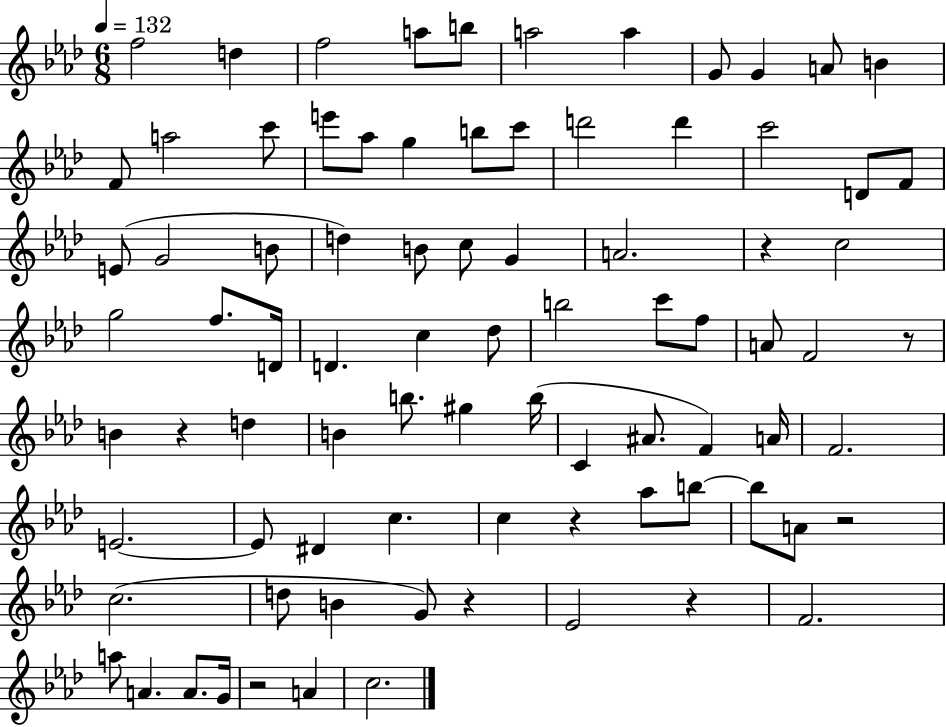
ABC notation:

X:1
T:
M:6/8
L:1/8
Q:1/4=132
K:Ab
f4 =d2 | f4 =a =b | =a4 =a2 | G G2 =A =B2 |
F =a4 c' | =e' a g2 =b c' | =d'4 =d'2 | c'4 =D F |
(=E G4 =B | =d2) =B c G2 | =A6 | z2 c4 |
g4 f3/2 =D/2 | =D3 c2 _d | =b4 c' f | =A F4 z |
=B2 z2 =d2 | =B2 =b3/2 ^g2 (=b/2 | C2 ^A3/2 F2) =A/2 | F6 |
=E6- | =E ^D2 c3 | c2 z2 a =b- | =b =A z4 |
(c6 | =d =B2 G) z2 | E4 z2 | F6 |
=a =A3 =A3/2 G/2 | z4 =A2 | c6 |]